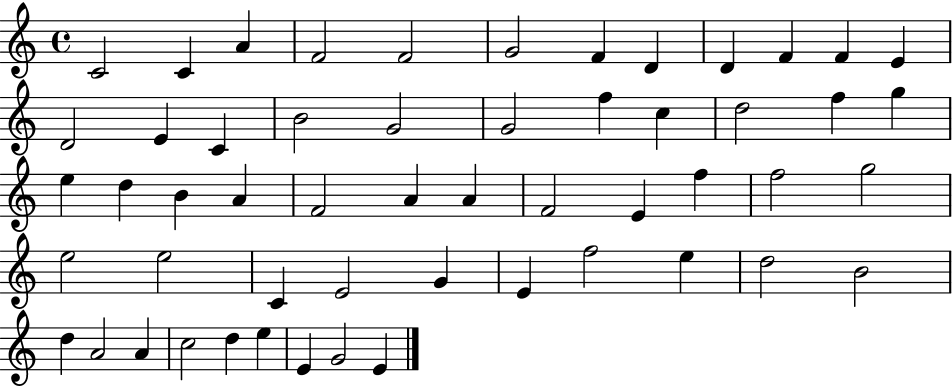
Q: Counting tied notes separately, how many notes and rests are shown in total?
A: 54